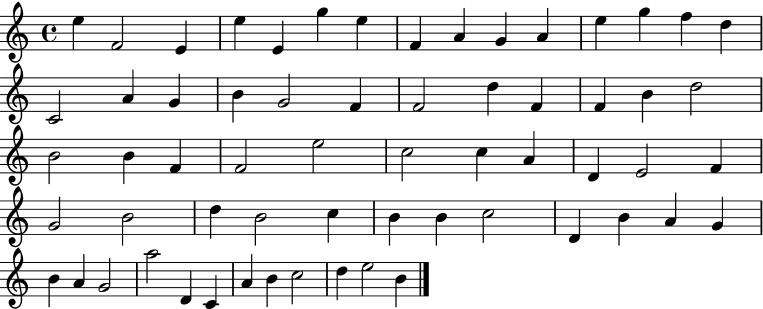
{
  \clef treble
  \time 4/4
  \defaultTimeSignature
  \key c \major
  e''4 f'2 e'4 | e''4 e'4 g''4 e''4 | f'4 a'4 g'4 a'4 | e''4 g''4 f''4 d''4 | \break c'2 a'4 g'4 | b'4 g'2 f'4 | f'2 d''4 f'4 | f'4 b'4 d''2 | \break b'2 b'4 f'4 | f'2 e''2 | c''2 c''4 a'4 | d'4 e'2 f'4 | \break g'2 b'2 | d''4 b'2 c''4 | b'4 b'4 c''2 | d'4 b'4 a'4 g'4 | \break b'4 a'4 g'2 | a''2 d'4 c'4 | a'4 b'4 c''2 | d''4 e''2 b'4 | \break \bar "|."
}